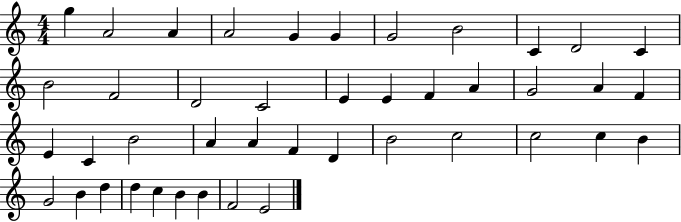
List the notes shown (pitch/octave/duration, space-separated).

G5/q A4/h A4/q A4/h G4/q G4/q G4/h B4/h C4/q D4/h C4/q B4/h F4/h D4/h C4/h E4/q E4/q F4/q A4/q G4/h A4/q F4/q E4/q C4/q B4/h A4/q A4/q F4/q D4/q B4/h C5/h C5/h C5/q B4/q G4/h B4/q D5/q D5/q C5/q B4/q B4/q F4/h E4/h